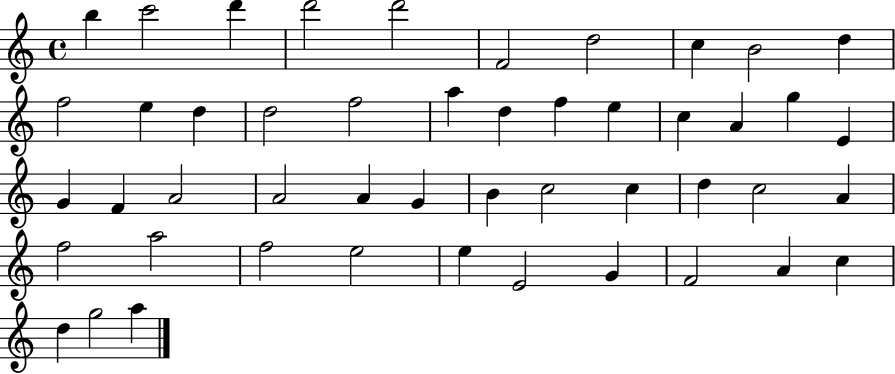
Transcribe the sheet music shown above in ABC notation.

X:1
T:
M:C
L:1/8
K:C
b2 c'4 d'2 | d'4 d'4 | F4 d4 | c2 B4 d2 |
f4 e2 d2 | d4 f4 | a2 d2 f2 e2 | c2 A2 g2 E2 |
G2 F2 A4 | A4 A2 G2 | B2 c4 c2 | d2 c4 A2 |
f4 a4 | f4 e4 | e2 E4 G2 | F4 A2 c2 |
d2 g4 a2 |]